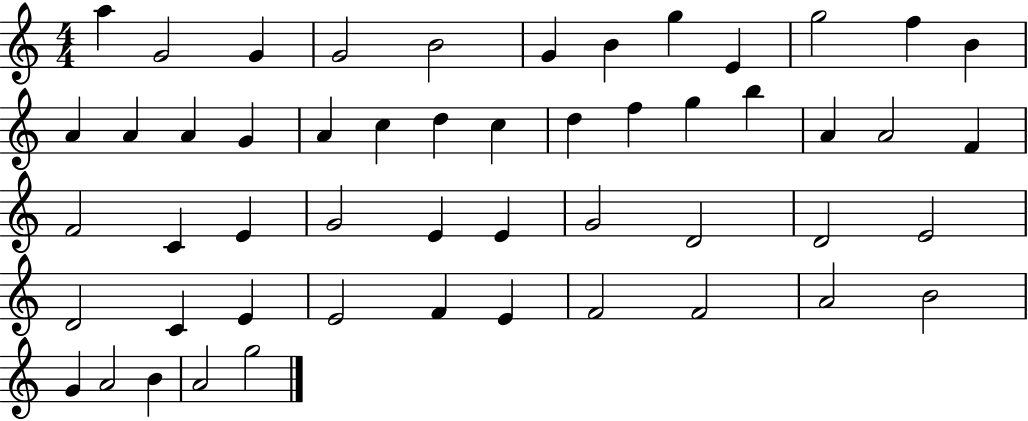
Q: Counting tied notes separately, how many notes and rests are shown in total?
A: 52